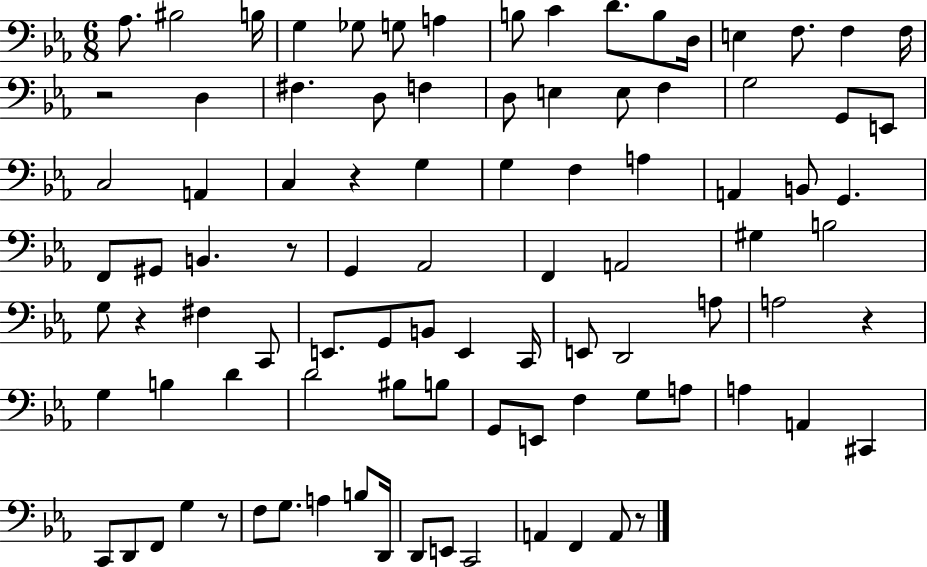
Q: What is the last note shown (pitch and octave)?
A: A2